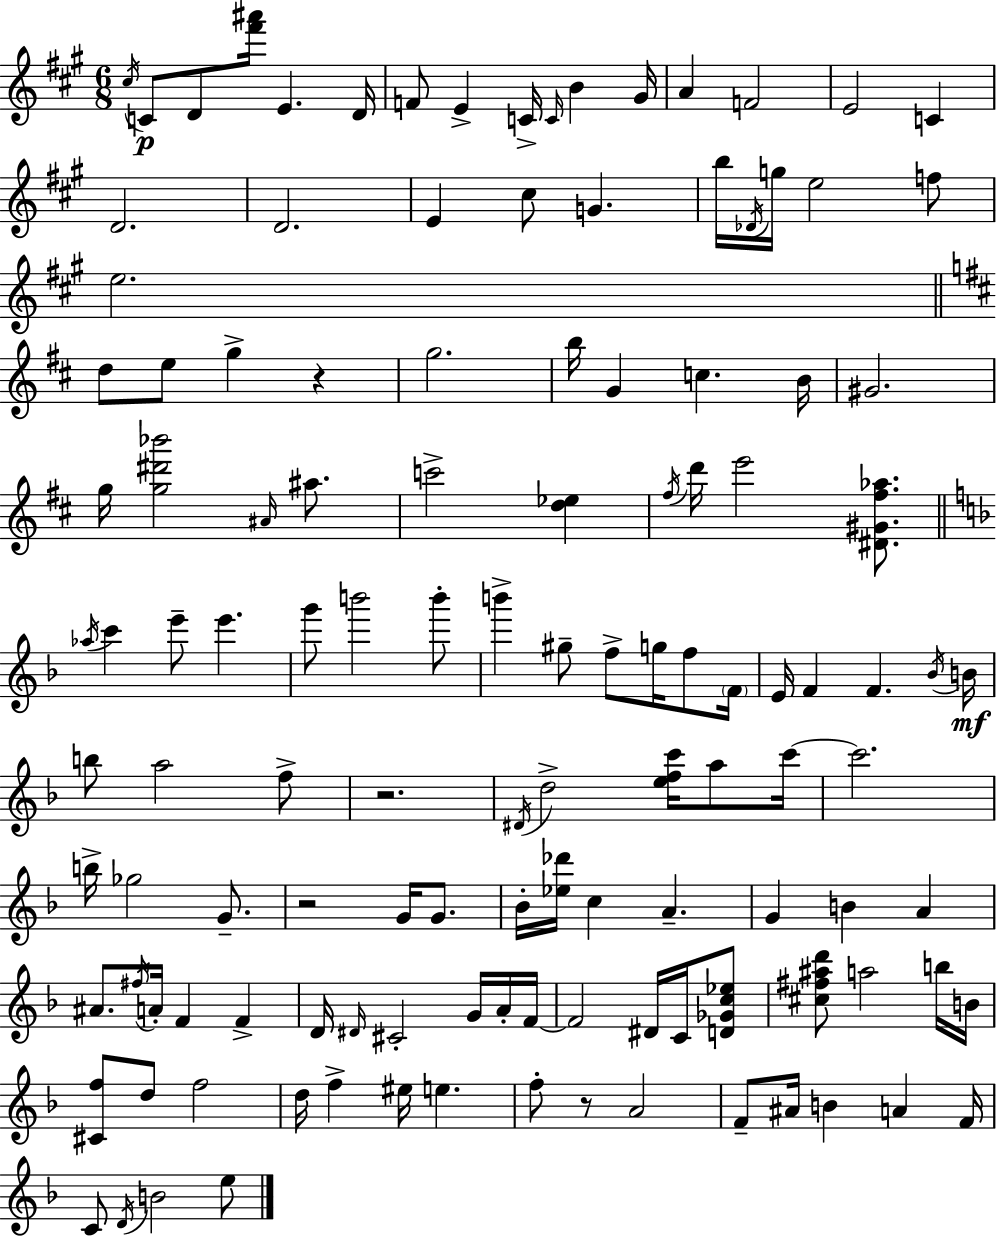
{C#5/s} C4/e D4/e [F#6,A#6]/s E4/q. D4/s F4/e E4/q C4/s {C4/s} B4/q G#4/s A4/q F4/h E4/h C4/q D4/h. D4/h. E4/q C#5/e G4/q. B5/s {Db4/s} G5/s E5/h F5/e E5/h. D5/e E5/e G5/q R/q G5/h. B5/s G4/q C5/q. B4/s G#4/h. G5/s [G5,D#6,Bb6]/h {A#4/s} A#5/e. C6/h [D5,Eb5]/q {F#5/s} D6/s E6/h [D#4,G#4,F#5,Ab5]/e. {Ab5/s} C6/q E6/e E6/q. G6/e B6/h B6/e B6/q G#5/e F5/e G5/s F5/e F4/s E4/s F4/q F4/q. {Bb4/s} B4/s B5/e A5/h F5/e R/h. {D#4/s} D5/h [E5,F5,C6]/s A5/e C6/s C6/h. B5/s Gb5/h G4/e. R/h G4/s G4/e. Bb4/s [Eb5,Db6]/s C5/q A4/q. G4/q B4/q A4/q A#4/e. {F#5/s} A4/s F4/q F4/q D4/s {D#4/s} C#4/h G4/s A4/s F4/s F4/h D#4/s C4/s [D4,Gb4,C5,Eb5]/e [C#5,F#5,A#5,D6]/e A5/h B5/s B4/s [C#4,F5]/e D5/e F5/h D5/s F5/q E#5/s E5/q. F5/e R/e A4/h F4/e A#4/s B4/q A4/q F4/s C4/e {D4/s} B4/h E5/e